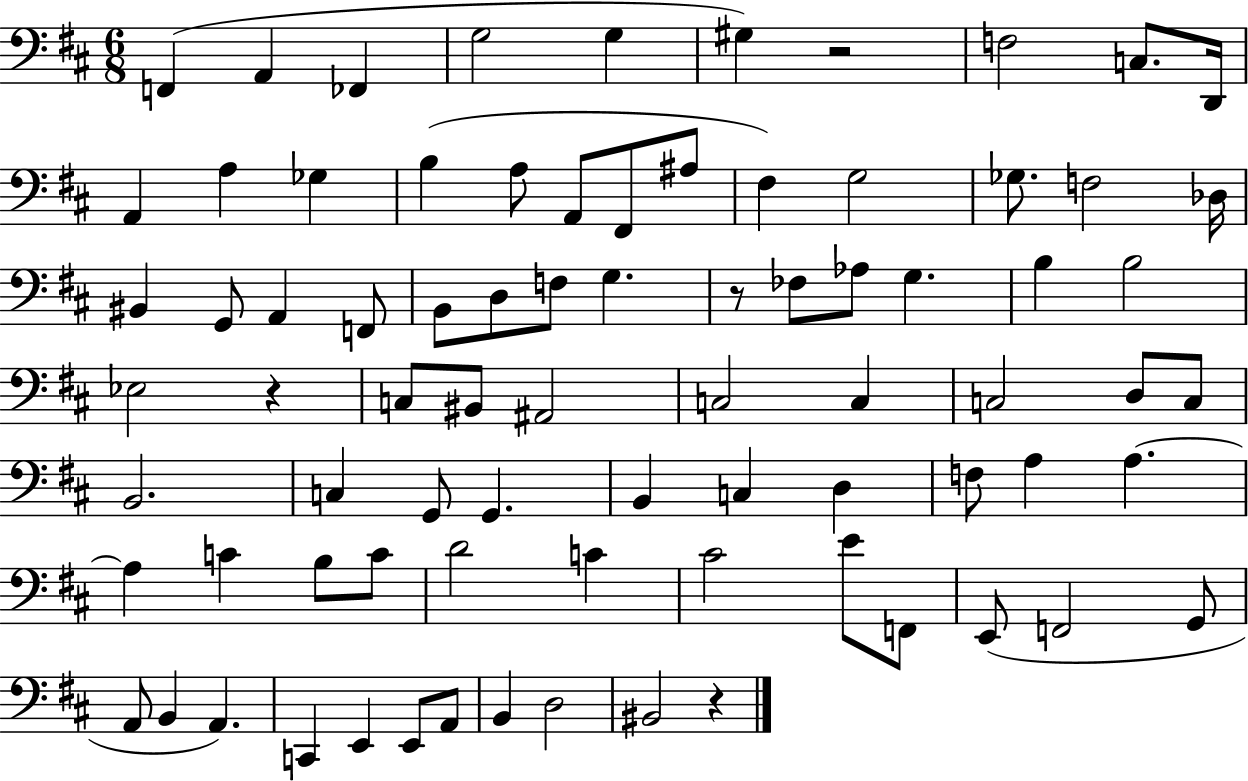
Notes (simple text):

F2/q A2/q Fb2/q G3/h G3/q G#3/q R/h F3/h C3/e. D2/s A2/q A3/q Gb3/q B3/q A3/e A2/e F#2/e A#3/e F#3/q G3/h Gb3/e. F3/h Db3/s B#2/q G2/e A2/q F2/e B2/e D3/e F3/e G3/q. R/e Fb3/e Ab3/e G3/q. B3/q B3/h Eb3/h R/q C3/e B#2/e A#2/h C3/h C3/q C3/h D3/e C3/e B2/h. C3/q G2/e G2/q. B2/q C3/q D3/q F3/e A3/q A3/q. A3/q C4/q B3/e C4/e D4/h C4/q C#4/h E4/e F2/e E2/e F2/h G2/e A2/e B2/q A2/q. C2/q E2/q E2/e A2/e B2/q D3/h B#2/h R/q